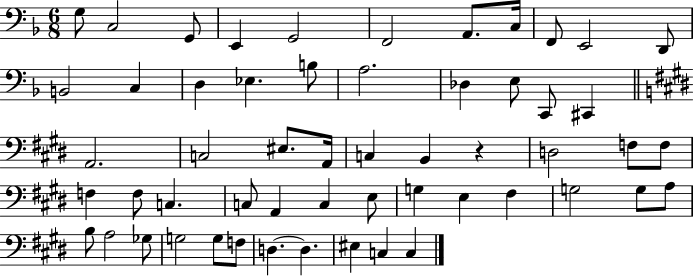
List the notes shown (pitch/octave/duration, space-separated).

G3/e C3/h G2/e E2/q G2/h F2/h A2/e. C3/s F2/e E2/h D2/e B2/h C3/q D3/q Eb3/q. B3/e A3/h. Db3/q E3/e C2/e C#2/q A2/h. C3/h E#3/e. A2/s C3/q B2/q R/q D3/h F3/e F3/e F3/q F3/e C3/q. C3/e A2/q C3/q E3/e G3/q E3/q F#3/q G3/h G3/e A3/e B3/e A3/h Gb3/e G3/h G3/e F3/e D3/q. D3/q. E#3/q C3/q C3/q